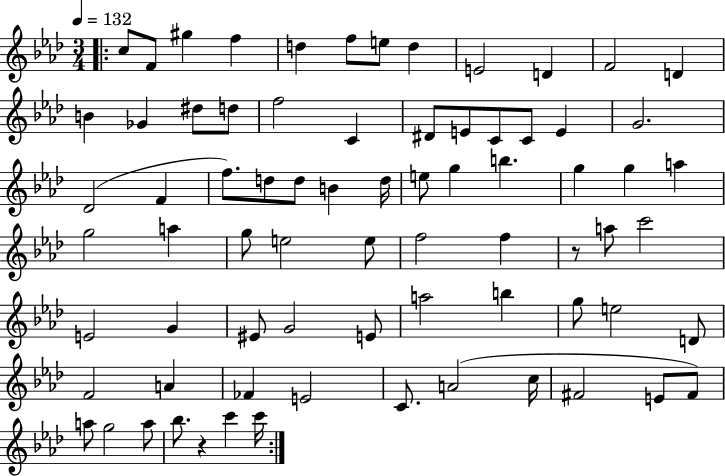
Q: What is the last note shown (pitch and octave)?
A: C6